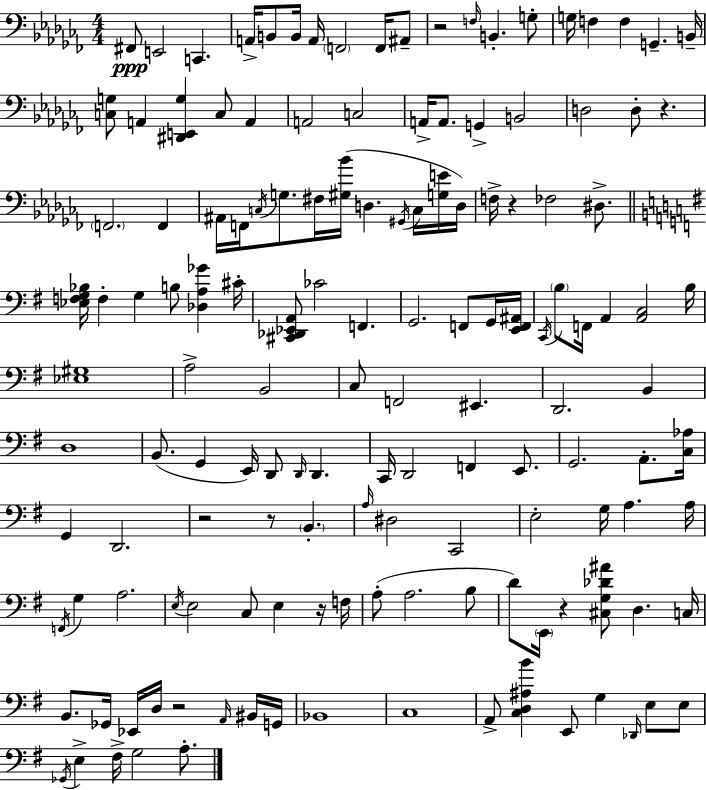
{
  \clef bass
  \numericTimeSignature
  \time 4/4
  \key aes \minor
  fis,8\ppp e,2 c,4. | a,16-> b,8 b,16 a,16 \parenthesize f,2 f,16 ais,8-- | r2 \grace { f16 } b,4.-. g8-. | g16 f4 f4 g,4.-- b,16-- | \break <c g>8 a,4 <dis, e, g>4 c8 a,4 | a,2 c2 | a,16-> a,8. g,4-> b,2 | d2 d8-. r4. | \break \parenthesize f,2. f,4 | ais,16 f,16 \acciaccatura { c16 } g8. fis16 <gis bes'>16( d4. \acciaccatura { gis,16 } c16 <g e'>16 d16) | f16-> r4 fes2 dis8.-> | \bar "||" \break \key g \major <ees f g bes>16 f4-. g4 b8 <des a ges'>4 cis'16-. | <cis, des, ees, a,>8 ces'2 f,4. | g,2. f,8 g,16 <e, f, ais,>16 | \acciaccatura { c,16 } \parenthesize b8 f,16 a,4 <a, c>2 b16 | \break <ees gis>1 | a2-> b,2 | c8 f,2 eis,4. | d,2. b,4 | \break d1 | b,8.( g,4 e,16) d,8 \grace { d,16 } d,4. | c,16 d,2 f,4 e,8. | g,2. a,8.-. <c aes>16 | \break g,4 d,2. | r2 r8 \parenthesize b,4.-. | \grace { a16 } dis2 c,2 | e2-. g16 a4. a16 | \break \acciaccatura { f,16 } g4 a2. | \acciaccatura { e16 } e2 c8 e4 r16 f16 | a8-.( a2. b8 | d'8) \parenthesize e,16 r4 <cis g des' ais'>8 d4. c16 | \break b,8. ges,16 ees,16 d16 r2 \grace { a,16 } bis,16 g,16 | bes,1 | c1 | a,8-> <c d ais b'>4 e,8 g4 \grace { des,16 } e8 e8 | \break \acciaccatura { ges,16 } e4-> fis16-> g2 a8.-. | \bar "|."
}